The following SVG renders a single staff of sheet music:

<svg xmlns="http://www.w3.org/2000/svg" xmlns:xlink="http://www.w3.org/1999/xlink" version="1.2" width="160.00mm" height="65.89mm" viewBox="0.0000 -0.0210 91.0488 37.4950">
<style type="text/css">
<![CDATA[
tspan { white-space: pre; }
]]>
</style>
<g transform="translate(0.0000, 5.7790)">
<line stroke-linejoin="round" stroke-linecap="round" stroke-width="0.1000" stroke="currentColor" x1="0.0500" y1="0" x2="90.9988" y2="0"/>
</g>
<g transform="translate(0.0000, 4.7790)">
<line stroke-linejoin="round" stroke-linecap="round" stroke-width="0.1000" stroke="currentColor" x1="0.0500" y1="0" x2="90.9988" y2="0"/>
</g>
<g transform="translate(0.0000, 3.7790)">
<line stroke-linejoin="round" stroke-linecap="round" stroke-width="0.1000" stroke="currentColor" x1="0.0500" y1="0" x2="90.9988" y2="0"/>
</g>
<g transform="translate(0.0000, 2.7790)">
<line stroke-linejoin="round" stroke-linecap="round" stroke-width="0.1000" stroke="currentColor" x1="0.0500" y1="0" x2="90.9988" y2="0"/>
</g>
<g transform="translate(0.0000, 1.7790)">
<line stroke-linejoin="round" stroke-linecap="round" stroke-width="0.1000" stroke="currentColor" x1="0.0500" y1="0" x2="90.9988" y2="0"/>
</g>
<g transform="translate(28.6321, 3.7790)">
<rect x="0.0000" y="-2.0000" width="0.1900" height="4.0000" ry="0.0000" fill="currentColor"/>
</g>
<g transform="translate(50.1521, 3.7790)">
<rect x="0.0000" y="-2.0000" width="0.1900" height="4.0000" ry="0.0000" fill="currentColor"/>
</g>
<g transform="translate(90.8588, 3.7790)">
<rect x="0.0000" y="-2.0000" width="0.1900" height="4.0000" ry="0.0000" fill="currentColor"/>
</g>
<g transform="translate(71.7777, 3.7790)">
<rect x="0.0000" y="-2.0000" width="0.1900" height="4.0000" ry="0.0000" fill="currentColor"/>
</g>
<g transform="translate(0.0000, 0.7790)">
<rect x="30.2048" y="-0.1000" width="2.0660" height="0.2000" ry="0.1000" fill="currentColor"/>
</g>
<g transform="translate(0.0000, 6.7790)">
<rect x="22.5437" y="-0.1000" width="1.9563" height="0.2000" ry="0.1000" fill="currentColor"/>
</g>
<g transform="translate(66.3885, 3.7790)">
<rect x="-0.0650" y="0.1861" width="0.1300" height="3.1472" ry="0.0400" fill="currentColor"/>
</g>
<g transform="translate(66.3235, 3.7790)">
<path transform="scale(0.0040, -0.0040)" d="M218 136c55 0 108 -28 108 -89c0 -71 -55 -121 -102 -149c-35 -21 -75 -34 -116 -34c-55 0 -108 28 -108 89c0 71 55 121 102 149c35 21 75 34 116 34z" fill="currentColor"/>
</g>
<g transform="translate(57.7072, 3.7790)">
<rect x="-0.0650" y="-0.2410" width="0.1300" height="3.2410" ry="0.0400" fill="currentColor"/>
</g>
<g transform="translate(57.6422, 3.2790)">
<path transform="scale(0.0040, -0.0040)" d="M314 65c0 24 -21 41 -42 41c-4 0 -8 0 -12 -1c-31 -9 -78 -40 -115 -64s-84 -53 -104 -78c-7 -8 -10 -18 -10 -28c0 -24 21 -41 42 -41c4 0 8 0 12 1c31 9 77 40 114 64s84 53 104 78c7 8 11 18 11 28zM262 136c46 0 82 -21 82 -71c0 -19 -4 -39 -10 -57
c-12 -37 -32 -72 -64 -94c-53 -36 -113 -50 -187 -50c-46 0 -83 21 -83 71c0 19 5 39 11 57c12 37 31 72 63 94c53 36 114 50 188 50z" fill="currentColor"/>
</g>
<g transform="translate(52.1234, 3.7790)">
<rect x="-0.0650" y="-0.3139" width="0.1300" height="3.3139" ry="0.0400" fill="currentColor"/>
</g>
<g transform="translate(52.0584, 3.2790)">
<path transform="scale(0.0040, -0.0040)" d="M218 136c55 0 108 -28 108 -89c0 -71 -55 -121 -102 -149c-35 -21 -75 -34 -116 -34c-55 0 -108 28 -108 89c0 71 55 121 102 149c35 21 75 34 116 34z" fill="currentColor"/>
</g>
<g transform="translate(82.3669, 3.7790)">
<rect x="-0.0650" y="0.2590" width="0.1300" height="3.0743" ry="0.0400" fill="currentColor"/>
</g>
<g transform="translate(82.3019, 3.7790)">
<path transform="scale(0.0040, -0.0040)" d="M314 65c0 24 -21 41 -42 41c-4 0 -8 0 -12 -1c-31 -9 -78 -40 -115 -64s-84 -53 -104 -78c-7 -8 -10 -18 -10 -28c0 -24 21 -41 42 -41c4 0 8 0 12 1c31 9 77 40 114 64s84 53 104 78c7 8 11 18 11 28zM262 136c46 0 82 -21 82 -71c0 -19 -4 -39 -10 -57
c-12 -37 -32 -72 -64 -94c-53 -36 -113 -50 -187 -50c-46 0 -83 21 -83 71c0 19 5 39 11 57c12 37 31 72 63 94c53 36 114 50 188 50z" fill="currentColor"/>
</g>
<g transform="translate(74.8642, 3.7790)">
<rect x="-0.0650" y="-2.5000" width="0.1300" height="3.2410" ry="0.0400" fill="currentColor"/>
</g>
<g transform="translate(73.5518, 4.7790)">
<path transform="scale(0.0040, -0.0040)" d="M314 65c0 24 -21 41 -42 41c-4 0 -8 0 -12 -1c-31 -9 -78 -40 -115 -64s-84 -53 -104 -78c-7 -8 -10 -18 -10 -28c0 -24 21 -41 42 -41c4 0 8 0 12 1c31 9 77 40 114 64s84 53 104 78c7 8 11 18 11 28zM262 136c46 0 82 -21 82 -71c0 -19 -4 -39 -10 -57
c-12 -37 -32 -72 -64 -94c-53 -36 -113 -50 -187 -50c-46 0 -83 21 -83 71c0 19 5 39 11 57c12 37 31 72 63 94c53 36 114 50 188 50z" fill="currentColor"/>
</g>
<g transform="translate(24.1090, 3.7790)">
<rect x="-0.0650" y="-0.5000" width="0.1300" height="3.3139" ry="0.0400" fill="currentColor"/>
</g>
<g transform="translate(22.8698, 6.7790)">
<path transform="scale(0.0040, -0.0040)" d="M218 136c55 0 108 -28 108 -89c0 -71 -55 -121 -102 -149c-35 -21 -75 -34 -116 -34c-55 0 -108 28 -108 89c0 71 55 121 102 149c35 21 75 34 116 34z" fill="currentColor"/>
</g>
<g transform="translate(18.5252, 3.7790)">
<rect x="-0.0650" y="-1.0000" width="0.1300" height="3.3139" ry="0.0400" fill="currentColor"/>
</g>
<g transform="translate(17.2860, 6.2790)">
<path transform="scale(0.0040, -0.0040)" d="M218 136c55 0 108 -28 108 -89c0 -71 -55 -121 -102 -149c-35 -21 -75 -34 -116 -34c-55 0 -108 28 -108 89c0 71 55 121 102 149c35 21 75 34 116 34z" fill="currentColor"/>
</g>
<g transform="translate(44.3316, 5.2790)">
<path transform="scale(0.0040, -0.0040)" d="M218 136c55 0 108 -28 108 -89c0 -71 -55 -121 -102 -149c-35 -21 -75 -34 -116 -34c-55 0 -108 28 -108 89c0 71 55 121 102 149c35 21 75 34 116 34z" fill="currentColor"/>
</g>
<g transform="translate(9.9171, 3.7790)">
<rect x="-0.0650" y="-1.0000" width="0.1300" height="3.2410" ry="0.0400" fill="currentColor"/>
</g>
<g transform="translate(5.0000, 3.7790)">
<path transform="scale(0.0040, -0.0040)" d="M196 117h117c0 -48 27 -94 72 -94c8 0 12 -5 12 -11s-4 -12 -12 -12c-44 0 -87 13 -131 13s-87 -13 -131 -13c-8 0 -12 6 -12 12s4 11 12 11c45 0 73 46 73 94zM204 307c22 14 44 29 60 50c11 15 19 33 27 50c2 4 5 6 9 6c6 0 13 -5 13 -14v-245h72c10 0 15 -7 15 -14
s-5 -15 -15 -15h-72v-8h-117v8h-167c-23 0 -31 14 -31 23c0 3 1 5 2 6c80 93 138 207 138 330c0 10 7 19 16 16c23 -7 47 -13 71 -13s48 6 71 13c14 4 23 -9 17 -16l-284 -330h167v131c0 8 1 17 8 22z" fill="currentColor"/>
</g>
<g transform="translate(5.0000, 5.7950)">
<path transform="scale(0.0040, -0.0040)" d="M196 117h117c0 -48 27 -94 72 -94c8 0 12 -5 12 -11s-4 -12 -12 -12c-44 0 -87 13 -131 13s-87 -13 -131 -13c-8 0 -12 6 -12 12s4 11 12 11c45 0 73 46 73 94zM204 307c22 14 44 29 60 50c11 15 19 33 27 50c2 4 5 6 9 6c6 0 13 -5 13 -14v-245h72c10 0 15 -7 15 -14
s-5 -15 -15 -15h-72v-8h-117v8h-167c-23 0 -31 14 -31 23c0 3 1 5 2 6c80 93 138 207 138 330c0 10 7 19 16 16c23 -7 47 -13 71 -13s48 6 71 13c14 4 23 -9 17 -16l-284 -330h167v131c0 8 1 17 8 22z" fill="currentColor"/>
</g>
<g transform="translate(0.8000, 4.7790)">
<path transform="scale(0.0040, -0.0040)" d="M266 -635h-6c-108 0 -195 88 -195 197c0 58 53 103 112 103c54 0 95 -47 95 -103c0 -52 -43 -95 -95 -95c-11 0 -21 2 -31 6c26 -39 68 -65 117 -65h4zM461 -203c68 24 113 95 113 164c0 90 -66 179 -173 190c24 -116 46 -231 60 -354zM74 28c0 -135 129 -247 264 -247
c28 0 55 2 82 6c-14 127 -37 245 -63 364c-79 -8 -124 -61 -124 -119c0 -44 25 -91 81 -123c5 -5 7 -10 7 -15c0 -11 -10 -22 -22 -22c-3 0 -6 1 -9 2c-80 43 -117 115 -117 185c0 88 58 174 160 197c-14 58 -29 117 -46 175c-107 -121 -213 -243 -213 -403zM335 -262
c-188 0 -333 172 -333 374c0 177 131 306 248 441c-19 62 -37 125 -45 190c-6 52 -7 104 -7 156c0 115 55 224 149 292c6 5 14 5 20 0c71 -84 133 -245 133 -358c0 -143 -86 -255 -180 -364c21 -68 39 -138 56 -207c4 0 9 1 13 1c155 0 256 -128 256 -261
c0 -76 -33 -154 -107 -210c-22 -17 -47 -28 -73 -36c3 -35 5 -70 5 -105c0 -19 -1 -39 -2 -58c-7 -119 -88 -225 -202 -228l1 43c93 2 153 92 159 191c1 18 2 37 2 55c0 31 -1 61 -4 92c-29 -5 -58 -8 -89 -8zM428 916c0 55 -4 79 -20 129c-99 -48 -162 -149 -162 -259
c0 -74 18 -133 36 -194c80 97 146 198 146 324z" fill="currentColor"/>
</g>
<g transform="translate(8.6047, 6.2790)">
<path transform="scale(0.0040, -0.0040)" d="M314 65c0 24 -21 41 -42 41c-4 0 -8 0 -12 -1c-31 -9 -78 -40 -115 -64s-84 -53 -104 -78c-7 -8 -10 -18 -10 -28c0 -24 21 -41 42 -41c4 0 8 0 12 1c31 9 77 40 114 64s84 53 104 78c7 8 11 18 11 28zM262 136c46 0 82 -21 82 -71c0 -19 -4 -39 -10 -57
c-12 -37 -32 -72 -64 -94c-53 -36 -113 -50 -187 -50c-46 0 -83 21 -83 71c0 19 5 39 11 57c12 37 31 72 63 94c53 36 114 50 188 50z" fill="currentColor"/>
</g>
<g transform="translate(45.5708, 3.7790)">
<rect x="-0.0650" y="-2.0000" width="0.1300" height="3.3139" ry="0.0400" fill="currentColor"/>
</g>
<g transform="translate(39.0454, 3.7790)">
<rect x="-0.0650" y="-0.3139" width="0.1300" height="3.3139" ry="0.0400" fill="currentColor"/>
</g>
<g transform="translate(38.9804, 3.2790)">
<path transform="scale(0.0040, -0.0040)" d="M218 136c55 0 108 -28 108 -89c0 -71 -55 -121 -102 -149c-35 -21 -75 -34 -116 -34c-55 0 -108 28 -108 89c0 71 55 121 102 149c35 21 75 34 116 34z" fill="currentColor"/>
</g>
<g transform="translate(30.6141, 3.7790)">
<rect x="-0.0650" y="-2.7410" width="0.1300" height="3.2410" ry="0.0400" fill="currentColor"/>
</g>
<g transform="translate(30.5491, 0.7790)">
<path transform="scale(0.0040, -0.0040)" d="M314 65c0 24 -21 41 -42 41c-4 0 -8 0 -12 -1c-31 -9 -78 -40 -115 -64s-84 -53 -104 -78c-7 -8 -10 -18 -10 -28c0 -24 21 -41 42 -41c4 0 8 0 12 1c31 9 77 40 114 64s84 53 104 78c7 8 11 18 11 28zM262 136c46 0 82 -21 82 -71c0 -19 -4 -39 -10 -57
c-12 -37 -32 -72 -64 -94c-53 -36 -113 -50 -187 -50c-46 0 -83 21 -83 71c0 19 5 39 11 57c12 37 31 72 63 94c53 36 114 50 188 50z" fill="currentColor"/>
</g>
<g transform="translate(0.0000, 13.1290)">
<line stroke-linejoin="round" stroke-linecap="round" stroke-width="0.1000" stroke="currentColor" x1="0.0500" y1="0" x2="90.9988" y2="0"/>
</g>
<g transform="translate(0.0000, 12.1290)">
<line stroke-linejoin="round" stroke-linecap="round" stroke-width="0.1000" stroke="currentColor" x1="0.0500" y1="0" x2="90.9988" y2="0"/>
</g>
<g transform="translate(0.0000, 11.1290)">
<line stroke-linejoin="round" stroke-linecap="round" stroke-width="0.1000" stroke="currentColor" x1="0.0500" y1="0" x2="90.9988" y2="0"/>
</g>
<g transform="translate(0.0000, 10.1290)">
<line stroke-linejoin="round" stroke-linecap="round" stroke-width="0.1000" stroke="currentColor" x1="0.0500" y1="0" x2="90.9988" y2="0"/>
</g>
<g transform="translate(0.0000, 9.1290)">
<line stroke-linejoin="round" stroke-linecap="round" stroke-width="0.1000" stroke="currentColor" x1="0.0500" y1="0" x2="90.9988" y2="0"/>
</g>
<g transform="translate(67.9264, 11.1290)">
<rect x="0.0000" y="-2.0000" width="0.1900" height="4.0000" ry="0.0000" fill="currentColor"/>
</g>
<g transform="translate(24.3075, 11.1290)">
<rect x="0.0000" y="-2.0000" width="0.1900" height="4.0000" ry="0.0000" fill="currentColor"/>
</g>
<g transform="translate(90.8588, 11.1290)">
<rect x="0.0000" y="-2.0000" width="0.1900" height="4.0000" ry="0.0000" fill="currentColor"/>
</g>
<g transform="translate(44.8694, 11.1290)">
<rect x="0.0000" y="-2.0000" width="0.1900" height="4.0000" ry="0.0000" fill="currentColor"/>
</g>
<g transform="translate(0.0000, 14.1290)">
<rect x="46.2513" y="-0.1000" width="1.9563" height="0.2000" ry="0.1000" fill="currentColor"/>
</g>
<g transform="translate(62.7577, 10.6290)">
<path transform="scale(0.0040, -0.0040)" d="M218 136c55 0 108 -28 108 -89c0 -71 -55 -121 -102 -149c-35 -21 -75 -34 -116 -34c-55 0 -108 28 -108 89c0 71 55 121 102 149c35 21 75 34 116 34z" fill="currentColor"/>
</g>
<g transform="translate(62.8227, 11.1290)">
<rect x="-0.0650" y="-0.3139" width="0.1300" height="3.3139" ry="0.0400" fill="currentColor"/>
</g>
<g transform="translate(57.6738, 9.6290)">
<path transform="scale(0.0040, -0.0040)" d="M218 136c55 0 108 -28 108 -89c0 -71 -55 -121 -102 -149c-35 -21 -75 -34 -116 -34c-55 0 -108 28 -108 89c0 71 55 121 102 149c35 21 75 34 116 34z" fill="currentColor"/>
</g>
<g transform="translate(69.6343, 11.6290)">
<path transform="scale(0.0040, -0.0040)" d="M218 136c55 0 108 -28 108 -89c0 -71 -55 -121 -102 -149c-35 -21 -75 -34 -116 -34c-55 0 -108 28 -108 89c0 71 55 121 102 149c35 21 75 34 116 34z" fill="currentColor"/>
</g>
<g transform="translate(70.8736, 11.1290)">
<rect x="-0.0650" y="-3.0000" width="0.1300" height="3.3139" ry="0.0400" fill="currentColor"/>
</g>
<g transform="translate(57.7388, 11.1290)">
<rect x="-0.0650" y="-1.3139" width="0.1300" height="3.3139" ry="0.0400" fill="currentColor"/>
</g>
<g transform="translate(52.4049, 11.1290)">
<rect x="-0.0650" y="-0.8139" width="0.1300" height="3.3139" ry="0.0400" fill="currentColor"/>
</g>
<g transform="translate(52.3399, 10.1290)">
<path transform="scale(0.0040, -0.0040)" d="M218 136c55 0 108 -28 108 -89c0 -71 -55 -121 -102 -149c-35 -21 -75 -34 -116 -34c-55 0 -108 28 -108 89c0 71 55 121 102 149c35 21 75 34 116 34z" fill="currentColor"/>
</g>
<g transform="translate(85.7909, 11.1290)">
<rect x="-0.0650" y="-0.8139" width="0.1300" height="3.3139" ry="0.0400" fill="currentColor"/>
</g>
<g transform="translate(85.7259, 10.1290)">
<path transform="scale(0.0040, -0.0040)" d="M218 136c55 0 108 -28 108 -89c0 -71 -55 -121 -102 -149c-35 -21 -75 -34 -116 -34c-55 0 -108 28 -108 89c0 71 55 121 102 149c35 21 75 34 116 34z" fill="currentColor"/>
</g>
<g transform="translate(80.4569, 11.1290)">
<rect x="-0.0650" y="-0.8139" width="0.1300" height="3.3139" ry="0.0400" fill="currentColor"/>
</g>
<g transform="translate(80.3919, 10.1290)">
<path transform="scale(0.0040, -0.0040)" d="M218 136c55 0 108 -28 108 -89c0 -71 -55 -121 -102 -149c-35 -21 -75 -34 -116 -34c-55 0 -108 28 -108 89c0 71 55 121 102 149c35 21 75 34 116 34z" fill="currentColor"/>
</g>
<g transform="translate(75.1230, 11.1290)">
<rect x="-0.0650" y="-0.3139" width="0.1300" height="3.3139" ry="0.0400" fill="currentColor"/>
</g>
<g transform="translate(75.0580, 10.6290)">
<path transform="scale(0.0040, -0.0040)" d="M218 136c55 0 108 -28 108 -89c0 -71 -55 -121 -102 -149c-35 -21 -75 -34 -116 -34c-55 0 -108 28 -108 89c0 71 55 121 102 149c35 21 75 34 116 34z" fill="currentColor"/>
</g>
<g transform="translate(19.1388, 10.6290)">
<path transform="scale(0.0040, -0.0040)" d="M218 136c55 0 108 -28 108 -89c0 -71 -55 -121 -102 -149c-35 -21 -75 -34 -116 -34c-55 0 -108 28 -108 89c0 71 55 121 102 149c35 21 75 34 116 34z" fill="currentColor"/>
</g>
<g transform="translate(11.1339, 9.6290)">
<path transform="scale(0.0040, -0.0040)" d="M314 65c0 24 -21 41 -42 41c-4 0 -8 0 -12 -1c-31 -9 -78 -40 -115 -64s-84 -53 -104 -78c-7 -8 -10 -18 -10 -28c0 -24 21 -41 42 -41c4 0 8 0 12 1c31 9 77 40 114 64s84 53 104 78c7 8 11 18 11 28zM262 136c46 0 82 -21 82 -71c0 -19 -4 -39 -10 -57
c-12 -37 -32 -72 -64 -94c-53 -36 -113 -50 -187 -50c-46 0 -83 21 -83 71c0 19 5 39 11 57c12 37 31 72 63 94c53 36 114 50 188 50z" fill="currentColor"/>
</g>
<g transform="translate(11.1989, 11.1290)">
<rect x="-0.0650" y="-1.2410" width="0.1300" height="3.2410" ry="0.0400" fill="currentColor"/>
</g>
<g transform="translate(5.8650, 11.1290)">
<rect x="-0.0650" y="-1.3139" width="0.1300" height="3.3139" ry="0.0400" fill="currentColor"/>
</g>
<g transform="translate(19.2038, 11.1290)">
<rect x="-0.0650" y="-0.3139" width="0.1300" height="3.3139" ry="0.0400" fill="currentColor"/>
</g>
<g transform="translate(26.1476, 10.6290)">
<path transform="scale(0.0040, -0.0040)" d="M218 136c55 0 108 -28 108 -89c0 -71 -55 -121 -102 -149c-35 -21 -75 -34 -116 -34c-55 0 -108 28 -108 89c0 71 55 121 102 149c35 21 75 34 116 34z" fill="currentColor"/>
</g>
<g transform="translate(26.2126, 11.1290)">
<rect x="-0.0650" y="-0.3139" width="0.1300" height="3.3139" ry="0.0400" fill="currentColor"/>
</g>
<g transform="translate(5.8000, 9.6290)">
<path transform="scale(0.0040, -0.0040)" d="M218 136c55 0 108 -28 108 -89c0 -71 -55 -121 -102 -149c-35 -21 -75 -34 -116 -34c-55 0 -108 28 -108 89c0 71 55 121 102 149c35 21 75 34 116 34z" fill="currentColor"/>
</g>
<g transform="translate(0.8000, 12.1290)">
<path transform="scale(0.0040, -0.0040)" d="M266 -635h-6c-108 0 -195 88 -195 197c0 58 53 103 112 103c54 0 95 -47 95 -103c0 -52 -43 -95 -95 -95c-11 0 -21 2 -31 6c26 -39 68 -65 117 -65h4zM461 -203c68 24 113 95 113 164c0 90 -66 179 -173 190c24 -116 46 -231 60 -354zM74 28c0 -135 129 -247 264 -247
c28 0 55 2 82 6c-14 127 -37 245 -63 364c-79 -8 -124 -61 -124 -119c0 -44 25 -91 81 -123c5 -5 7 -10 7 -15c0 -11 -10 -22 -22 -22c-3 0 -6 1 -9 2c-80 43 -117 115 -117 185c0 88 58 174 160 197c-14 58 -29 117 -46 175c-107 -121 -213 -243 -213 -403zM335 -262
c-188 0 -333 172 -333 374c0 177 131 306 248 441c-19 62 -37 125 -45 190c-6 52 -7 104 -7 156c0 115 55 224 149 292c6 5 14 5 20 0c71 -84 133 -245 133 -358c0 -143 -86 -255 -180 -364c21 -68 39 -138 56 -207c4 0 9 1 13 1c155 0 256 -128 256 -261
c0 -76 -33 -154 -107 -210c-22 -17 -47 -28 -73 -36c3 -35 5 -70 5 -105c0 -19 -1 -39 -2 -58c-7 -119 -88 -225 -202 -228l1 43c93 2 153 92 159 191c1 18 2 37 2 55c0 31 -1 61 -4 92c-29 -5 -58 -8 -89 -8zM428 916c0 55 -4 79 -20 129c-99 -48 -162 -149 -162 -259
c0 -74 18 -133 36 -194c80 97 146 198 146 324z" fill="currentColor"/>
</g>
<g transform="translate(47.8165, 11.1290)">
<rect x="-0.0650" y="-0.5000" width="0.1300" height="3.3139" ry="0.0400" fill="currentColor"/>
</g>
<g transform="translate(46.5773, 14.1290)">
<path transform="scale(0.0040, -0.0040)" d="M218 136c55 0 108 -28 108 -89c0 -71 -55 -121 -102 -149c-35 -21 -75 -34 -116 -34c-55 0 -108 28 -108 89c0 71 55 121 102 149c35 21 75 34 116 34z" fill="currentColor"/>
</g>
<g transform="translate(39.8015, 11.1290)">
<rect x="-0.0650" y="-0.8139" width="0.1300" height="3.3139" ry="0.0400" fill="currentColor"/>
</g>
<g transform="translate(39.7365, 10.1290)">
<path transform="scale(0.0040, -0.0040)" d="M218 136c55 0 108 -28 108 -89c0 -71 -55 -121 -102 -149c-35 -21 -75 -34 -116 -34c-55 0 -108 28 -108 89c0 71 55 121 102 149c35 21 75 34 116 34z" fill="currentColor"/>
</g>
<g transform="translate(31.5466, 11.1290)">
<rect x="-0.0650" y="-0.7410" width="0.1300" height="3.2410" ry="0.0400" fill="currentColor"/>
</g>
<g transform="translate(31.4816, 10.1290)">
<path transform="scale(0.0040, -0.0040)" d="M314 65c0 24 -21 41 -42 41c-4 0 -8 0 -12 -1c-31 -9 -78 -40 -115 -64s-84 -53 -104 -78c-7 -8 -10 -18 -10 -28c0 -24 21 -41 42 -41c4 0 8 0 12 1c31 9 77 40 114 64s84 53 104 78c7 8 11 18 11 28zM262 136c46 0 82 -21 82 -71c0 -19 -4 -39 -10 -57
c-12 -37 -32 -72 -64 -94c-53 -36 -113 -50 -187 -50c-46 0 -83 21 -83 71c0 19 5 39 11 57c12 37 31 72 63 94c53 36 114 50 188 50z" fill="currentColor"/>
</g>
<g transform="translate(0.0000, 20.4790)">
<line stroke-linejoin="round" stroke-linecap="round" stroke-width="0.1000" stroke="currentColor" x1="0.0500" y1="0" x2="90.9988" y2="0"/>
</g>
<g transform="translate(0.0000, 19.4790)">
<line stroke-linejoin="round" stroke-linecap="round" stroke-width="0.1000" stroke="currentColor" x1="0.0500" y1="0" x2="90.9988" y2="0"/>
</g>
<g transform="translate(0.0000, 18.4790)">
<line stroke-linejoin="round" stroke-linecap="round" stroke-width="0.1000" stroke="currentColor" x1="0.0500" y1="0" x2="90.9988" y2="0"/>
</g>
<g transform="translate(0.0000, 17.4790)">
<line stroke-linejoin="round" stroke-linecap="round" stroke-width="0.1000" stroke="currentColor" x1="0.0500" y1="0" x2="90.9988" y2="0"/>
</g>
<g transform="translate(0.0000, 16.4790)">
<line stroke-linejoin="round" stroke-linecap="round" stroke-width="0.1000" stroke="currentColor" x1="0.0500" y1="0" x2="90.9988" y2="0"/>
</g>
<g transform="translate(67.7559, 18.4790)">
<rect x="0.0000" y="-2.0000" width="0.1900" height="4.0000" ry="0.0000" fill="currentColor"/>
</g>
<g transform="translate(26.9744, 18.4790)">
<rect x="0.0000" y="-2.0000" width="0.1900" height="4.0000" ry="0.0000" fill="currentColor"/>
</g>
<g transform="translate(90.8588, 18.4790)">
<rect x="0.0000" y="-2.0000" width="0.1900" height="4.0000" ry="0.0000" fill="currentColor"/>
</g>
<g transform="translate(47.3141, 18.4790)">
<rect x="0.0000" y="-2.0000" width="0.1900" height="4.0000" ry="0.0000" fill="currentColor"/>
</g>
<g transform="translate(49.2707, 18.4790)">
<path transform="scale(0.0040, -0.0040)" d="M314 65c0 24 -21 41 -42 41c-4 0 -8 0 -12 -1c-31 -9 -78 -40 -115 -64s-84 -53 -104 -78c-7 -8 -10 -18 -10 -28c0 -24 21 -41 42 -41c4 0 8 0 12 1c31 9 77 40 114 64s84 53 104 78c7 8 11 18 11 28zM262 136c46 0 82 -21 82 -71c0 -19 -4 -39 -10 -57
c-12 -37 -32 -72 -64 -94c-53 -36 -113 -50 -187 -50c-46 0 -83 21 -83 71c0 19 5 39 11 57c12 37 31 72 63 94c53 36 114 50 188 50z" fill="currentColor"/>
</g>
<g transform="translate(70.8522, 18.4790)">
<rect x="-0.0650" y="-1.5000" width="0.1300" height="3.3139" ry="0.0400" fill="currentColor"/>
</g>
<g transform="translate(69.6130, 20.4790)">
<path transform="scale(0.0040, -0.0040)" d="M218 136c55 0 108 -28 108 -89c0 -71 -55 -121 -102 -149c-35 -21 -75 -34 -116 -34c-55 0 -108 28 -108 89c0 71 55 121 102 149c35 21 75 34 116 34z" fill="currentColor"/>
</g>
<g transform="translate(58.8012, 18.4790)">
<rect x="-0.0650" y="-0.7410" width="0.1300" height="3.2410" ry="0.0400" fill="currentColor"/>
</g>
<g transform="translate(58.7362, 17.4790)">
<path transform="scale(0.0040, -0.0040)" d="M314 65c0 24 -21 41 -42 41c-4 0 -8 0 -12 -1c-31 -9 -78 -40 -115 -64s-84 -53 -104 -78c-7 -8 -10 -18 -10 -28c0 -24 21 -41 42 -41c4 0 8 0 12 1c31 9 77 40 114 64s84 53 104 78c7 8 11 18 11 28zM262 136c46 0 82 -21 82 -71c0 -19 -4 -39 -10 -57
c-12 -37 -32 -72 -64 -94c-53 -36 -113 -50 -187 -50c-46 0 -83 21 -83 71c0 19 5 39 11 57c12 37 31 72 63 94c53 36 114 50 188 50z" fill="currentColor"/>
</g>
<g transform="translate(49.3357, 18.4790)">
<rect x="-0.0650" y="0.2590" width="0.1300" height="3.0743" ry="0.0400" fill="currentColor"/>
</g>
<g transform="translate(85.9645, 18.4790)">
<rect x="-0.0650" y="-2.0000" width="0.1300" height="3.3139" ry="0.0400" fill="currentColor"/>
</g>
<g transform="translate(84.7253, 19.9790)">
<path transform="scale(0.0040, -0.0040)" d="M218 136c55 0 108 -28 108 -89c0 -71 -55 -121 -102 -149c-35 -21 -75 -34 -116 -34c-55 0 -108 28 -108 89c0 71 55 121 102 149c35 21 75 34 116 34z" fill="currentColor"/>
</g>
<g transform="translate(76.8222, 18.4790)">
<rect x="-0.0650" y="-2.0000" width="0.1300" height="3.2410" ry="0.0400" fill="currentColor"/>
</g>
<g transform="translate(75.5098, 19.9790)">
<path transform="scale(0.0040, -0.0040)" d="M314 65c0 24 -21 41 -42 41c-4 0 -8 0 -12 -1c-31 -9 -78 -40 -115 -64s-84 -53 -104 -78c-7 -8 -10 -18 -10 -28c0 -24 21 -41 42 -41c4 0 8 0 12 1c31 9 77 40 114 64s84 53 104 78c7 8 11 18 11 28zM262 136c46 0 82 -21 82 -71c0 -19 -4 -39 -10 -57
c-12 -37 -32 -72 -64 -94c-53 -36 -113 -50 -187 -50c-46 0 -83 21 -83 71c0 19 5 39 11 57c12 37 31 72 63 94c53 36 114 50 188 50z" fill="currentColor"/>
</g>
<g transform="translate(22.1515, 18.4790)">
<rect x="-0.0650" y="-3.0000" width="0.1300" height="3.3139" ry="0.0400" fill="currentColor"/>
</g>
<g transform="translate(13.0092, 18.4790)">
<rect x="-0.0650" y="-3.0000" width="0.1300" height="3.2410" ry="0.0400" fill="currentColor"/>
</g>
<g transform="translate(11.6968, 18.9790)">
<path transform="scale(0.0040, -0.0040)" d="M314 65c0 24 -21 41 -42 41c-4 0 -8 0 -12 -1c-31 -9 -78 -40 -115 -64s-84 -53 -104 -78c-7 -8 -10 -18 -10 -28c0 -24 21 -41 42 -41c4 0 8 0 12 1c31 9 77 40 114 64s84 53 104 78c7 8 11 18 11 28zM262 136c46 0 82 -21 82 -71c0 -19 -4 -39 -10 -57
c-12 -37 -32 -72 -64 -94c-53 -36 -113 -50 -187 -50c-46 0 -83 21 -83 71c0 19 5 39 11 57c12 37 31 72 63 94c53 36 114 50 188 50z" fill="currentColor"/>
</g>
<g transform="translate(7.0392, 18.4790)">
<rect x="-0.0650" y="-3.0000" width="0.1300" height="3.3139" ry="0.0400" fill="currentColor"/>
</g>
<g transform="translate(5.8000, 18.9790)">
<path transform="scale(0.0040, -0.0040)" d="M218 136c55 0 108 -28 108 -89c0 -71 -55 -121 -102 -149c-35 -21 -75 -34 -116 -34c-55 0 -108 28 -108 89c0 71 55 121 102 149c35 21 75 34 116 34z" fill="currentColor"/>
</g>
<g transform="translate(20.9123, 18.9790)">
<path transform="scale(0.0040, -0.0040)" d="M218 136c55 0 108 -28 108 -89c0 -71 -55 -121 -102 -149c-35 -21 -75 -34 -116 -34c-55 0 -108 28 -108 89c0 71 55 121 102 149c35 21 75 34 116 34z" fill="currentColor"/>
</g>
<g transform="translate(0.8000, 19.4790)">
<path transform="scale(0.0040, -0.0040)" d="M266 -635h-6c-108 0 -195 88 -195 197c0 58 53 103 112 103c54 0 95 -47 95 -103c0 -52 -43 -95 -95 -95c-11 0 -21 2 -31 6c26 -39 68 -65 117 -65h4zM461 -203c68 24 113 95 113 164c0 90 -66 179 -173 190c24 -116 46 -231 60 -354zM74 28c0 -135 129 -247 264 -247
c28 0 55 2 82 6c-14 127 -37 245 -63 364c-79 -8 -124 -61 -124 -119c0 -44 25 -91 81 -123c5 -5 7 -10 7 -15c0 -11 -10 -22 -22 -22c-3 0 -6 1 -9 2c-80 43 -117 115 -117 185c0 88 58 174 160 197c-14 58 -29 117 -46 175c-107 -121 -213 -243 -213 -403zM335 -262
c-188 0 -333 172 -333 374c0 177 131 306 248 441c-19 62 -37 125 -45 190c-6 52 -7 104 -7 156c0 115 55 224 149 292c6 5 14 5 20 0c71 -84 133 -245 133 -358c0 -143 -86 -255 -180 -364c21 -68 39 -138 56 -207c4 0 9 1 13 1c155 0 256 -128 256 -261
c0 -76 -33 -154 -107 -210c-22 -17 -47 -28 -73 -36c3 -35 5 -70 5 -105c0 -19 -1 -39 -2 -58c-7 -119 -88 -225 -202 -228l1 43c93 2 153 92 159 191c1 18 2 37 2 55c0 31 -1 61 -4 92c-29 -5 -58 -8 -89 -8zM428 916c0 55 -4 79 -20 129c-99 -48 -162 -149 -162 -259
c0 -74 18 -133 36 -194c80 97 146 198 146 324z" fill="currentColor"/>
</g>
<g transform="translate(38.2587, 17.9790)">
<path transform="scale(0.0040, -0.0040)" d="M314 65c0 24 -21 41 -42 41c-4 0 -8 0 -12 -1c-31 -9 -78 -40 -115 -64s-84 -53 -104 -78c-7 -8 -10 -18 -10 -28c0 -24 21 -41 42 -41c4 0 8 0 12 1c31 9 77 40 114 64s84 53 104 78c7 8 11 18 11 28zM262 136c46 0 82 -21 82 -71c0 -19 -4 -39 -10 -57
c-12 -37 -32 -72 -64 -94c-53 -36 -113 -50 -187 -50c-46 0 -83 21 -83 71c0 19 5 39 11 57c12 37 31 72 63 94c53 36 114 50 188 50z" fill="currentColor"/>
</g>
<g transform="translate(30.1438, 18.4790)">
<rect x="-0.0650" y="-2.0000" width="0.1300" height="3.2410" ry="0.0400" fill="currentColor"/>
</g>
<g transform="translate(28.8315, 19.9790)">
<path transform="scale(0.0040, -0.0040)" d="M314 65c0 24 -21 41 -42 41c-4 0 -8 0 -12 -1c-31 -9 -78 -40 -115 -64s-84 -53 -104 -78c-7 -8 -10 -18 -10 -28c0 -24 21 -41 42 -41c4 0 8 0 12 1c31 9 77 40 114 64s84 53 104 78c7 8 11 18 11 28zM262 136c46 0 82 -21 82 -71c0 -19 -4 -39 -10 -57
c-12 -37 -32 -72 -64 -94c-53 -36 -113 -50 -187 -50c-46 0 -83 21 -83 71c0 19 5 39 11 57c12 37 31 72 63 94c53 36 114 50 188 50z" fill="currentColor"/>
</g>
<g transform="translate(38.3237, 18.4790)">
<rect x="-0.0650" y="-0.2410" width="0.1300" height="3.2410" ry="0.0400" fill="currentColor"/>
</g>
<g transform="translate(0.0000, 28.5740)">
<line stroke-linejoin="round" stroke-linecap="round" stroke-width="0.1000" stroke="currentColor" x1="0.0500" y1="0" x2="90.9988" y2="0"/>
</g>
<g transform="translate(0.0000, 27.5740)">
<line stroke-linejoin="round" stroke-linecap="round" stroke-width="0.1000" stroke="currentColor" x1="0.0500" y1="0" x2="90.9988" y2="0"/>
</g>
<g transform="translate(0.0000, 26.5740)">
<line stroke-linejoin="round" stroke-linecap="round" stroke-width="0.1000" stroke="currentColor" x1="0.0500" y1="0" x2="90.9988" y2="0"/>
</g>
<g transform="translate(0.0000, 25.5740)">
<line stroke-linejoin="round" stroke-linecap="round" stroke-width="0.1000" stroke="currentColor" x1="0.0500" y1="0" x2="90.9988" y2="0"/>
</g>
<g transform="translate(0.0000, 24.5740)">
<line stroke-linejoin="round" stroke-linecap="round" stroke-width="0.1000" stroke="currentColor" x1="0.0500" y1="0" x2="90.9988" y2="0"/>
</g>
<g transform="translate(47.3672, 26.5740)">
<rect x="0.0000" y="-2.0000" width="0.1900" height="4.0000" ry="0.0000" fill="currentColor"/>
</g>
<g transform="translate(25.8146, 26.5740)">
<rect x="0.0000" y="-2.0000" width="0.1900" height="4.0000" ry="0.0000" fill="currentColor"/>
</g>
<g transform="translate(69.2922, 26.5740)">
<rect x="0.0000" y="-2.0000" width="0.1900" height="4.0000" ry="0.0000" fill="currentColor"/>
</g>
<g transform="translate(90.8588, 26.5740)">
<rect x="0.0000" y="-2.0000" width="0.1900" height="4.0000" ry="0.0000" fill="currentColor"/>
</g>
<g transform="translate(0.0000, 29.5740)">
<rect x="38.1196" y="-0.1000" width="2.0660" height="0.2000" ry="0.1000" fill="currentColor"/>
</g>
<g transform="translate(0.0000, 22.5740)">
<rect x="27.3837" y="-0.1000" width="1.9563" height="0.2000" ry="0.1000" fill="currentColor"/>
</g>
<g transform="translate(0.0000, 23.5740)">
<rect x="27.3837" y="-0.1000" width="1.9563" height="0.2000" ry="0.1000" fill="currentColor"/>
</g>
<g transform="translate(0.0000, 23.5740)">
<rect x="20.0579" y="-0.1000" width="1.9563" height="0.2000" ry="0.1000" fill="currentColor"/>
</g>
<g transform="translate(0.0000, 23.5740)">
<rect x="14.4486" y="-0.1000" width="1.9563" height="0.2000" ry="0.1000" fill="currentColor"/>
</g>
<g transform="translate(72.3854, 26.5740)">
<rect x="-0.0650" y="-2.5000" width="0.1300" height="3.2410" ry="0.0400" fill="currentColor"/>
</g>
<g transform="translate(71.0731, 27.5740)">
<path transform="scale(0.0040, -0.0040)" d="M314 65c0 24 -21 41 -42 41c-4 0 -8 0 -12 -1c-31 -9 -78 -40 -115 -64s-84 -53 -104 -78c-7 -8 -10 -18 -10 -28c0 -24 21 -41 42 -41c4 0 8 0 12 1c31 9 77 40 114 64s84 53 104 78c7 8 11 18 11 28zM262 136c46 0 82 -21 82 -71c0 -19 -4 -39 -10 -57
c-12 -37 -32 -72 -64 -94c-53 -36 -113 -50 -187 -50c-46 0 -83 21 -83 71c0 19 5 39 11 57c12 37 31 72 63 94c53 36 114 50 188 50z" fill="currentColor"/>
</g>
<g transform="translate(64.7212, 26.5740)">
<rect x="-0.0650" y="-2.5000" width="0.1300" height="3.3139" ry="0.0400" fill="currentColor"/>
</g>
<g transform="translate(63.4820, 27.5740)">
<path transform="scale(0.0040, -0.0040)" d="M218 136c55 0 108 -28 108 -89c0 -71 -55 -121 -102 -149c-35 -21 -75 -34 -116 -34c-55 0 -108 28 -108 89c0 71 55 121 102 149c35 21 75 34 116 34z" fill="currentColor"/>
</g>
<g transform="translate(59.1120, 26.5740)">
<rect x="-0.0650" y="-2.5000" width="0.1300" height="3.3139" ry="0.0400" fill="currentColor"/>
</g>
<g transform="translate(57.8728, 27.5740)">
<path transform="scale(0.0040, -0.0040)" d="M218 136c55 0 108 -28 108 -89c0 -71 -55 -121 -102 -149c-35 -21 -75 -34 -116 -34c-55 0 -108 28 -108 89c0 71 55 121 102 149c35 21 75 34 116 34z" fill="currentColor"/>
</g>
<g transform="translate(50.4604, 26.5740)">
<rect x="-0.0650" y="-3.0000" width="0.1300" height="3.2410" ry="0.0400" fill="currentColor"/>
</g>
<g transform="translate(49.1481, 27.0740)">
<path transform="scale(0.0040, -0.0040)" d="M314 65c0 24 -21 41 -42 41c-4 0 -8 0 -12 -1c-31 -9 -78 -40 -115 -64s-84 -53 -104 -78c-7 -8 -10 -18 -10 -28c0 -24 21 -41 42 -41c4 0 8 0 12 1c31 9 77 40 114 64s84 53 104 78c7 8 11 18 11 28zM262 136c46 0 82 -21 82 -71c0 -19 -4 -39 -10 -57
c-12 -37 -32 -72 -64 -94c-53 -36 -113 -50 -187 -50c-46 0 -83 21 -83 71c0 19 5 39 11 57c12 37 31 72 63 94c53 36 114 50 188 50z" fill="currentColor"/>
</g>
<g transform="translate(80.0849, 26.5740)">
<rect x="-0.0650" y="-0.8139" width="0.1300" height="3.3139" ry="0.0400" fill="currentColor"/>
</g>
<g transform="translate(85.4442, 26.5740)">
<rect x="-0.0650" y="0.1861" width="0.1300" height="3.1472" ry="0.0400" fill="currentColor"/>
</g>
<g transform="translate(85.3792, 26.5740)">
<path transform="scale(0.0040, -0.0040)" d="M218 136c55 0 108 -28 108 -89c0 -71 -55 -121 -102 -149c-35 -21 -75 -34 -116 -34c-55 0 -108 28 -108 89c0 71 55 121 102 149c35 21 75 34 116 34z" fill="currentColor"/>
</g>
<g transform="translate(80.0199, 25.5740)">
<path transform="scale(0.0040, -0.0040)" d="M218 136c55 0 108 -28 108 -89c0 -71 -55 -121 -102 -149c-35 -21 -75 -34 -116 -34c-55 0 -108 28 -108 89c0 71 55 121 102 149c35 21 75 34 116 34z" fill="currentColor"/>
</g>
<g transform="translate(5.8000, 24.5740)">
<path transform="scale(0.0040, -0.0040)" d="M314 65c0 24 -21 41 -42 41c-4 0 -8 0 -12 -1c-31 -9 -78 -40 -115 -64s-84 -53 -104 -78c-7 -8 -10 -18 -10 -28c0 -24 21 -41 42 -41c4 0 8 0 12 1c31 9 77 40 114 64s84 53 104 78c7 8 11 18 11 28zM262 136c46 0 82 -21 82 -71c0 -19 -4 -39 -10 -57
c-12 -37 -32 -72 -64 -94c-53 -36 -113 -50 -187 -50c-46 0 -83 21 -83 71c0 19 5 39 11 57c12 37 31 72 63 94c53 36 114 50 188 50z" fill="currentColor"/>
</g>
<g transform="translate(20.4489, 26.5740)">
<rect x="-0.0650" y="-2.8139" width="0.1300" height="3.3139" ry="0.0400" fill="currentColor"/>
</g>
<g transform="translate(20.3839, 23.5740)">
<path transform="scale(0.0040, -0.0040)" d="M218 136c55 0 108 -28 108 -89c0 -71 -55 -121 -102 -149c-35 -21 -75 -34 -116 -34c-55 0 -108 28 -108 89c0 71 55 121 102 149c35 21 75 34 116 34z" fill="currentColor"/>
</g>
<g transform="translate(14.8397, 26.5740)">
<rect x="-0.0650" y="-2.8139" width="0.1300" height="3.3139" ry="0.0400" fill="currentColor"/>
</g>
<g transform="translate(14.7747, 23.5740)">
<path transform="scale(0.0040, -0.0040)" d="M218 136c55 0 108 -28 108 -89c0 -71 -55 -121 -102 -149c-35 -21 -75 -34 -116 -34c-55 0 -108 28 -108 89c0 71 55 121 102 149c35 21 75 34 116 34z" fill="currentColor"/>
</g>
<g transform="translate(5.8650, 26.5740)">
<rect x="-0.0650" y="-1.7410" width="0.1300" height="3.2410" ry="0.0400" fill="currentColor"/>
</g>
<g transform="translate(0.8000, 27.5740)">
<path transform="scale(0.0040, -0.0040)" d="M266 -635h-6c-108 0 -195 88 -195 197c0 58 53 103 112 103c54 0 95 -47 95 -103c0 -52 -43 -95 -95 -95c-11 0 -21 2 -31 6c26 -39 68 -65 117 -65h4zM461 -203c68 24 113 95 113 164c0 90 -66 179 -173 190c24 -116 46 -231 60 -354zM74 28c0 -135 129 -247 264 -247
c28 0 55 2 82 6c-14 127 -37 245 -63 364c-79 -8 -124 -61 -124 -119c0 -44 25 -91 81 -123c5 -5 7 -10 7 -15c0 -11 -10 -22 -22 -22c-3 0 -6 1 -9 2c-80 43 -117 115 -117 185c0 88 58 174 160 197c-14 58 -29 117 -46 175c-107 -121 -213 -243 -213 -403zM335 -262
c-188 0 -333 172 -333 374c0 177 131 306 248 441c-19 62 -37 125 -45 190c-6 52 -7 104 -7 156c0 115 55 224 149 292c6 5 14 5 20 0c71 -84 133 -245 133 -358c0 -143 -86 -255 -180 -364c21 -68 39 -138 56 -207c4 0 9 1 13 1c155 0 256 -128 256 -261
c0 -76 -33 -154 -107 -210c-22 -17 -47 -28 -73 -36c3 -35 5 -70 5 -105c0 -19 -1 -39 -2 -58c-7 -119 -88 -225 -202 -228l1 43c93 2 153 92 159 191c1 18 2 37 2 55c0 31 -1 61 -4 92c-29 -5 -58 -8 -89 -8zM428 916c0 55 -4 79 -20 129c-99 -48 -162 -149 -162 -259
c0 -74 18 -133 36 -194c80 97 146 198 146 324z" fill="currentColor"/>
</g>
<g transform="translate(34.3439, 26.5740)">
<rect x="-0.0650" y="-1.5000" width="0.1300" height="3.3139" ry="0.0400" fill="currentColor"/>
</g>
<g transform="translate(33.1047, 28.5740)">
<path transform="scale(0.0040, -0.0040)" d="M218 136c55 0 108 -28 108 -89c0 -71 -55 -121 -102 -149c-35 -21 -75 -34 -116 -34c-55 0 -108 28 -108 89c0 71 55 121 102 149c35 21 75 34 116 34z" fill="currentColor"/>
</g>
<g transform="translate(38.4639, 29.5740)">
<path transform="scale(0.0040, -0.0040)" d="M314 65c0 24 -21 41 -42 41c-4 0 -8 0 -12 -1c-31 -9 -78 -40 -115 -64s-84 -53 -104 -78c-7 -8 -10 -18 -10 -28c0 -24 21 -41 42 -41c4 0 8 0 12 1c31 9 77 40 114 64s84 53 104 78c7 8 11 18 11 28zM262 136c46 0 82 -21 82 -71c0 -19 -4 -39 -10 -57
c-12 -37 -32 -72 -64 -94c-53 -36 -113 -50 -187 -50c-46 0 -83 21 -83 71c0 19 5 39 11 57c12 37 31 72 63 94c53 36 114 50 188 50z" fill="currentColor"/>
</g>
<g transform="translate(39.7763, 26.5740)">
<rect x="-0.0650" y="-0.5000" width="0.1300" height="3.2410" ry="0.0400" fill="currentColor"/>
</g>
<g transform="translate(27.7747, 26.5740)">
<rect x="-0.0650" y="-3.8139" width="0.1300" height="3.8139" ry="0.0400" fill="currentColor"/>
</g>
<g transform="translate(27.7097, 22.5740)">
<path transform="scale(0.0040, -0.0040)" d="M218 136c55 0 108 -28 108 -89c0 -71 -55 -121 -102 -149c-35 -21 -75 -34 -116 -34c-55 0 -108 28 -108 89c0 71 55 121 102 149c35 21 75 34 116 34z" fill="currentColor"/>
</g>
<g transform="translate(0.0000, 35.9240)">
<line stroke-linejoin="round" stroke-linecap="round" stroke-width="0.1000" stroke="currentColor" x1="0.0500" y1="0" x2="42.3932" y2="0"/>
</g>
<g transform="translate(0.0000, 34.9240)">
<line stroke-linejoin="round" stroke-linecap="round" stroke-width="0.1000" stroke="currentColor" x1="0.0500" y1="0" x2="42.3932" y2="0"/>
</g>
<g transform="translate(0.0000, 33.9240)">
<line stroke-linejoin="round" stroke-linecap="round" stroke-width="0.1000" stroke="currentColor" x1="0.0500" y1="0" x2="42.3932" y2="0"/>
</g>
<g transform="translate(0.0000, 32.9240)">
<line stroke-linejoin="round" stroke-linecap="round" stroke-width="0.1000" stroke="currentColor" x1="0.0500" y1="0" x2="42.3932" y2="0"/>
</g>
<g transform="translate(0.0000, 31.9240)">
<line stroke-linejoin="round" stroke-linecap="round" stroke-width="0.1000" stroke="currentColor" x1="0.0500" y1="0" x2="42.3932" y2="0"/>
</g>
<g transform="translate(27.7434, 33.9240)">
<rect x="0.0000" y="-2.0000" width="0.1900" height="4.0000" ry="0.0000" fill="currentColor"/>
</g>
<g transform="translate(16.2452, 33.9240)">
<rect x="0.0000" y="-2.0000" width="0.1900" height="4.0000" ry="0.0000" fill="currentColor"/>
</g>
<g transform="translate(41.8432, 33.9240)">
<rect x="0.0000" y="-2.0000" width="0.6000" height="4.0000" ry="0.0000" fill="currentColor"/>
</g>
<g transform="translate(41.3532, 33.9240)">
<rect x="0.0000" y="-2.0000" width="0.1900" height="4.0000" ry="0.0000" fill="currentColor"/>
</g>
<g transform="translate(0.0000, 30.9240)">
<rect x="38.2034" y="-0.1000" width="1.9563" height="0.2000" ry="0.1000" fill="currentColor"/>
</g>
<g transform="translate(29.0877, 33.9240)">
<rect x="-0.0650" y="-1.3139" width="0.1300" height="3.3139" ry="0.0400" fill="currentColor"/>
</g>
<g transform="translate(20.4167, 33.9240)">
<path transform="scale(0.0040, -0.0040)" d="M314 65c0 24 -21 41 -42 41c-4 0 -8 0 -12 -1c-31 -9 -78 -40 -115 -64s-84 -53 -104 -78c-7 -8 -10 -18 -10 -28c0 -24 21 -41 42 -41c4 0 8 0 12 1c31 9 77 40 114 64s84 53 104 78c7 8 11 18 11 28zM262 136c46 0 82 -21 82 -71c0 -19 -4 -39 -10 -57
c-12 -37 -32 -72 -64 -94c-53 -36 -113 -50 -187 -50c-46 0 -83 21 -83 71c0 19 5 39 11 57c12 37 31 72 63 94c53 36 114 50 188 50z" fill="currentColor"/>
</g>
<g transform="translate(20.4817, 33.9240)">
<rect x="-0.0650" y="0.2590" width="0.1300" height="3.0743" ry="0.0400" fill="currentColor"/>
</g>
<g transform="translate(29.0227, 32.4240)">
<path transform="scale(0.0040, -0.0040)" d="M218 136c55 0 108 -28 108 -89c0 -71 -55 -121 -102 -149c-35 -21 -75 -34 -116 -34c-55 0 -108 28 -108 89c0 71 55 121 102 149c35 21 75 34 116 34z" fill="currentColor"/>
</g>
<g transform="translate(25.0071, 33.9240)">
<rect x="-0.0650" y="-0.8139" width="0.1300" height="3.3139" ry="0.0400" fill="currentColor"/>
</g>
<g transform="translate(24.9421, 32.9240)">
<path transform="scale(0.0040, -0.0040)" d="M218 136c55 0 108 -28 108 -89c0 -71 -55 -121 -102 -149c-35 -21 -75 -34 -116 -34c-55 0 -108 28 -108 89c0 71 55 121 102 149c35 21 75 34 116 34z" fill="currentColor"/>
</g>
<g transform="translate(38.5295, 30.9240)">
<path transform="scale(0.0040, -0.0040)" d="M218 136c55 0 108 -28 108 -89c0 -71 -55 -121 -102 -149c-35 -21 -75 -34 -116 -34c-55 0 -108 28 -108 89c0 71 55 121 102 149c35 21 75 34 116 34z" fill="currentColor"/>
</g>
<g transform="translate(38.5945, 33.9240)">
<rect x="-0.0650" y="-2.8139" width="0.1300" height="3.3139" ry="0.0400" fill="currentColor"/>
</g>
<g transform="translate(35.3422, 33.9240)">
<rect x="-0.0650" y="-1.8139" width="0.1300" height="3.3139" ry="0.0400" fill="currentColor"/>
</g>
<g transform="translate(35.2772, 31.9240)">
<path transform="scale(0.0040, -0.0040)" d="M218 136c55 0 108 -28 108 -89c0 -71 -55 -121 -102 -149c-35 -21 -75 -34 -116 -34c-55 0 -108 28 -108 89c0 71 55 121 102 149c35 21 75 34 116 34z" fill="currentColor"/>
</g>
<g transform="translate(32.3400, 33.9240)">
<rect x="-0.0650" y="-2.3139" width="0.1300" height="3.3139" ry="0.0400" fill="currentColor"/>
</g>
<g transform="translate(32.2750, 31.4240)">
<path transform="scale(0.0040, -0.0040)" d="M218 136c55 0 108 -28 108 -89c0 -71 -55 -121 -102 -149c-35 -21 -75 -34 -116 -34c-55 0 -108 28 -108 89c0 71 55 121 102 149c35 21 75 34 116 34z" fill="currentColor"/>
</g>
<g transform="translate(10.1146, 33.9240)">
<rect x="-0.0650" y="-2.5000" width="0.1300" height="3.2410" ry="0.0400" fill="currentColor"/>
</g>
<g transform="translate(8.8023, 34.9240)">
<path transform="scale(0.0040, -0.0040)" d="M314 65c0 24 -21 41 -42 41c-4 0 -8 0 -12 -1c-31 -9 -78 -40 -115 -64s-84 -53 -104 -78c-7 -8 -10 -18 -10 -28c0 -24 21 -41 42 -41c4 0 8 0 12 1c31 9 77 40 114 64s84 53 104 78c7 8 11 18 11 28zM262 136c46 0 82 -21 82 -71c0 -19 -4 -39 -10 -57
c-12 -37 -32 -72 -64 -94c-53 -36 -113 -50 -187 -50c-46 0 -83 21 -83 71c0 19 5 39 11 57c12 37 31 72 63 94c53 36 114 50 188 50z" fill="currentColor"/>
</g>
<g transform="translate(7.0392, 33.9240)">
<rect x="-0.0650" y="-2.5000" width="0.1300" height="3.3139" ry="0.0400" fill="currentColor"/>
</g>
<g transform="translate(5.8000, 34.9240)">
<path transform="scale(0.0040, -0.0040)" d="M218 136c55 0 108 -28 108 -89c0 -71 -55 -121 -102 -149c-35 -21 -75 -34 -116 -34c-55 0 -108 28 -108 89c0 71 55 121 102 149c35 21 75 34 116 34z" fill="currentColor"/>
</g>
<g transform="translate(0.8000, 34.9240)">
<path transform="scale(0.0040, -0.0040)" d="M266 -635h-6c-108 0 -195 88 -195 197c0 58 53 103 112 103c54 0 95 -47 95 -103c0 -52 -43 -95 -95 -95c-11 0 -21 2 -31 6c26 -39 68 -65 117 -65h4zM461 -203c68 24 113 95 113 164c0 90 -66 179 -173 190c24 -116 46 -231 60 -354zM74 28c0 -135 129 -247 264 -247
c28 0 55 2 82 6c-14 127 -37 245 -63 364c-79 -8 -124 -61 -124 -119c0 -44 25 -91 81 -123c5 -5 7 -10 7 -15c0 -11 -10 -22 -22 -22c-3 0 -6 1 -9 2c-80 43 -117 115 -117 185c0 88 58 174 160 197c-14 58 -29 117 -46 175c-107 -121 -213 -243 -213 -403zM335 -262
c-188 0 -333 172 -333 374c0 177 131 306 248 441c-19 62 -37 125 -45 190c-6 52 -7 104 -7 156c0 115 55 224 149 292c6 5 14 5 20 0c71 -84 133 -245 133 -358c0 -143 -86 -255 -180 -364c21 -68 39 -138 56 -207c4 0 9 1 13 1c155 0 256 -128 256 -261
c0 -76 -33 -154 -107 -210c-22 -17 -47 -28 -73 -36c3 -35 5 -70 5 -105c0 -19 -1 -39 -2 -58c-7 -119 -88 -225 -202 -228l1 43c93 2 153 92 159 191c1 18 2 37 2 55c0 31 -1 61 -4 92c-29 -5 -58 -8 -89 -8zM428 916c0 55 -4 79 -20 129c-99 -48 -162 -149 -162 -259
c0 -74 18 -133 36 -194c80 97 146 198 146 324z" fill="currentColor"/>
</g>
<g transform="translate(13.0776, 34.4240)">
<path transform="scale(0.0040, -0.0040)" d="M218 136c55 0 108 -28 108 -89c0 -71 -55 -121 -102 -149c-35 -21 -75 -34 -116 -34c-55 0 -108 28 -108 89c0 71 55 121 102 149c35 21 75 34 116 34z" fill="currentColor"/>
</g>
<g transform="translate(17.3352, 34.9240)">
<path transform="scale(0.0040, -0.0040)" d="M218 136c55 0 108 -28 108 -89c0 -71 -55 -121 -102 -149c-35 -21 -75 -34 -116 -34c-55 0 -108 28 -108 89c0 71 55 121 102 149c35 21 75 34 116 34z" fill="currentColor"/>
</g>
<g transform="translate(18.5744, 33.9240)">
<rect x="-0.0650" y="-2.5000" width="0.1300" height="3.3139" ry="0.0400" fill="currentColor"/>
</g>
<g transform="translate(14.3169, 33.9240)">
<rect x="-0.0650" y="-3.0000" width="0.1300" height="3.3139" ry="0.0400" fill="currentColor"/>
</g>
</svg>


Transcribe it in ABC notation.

X:1
T:
M:4/4
L:1/8
K:C
D4 D2 C2 | a4 c2 F2 | c2 c4 B2 | G4 B4 |
e2 e4 c2 | c2 d4 d2 | C2 d2 e2 c2 | A2 c2 d2 d2 |
A2 A4 A2 | F4 c4 | B4 d4 | E2 F4 F2 |
f4 a2 a2 | c'2 E2 C4 | A4 G2 G2 | G4 d2 B2 |
G2 G4 A2 | G2 B4 d2 | e2 g2 f2 a2 |]